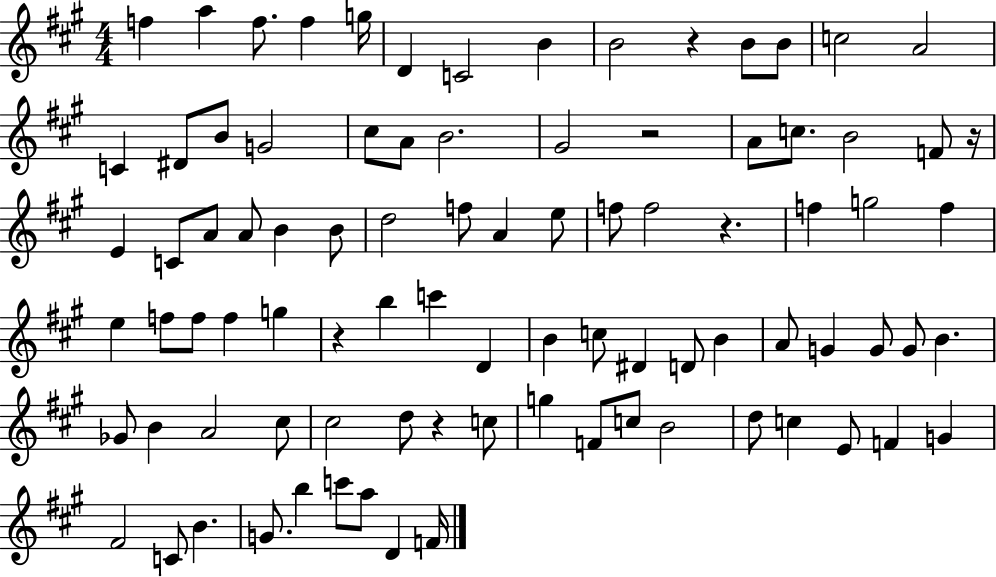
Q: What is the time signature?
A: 4/4